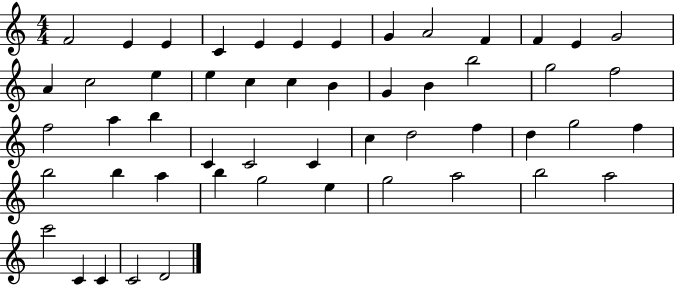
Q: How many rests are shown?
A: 0